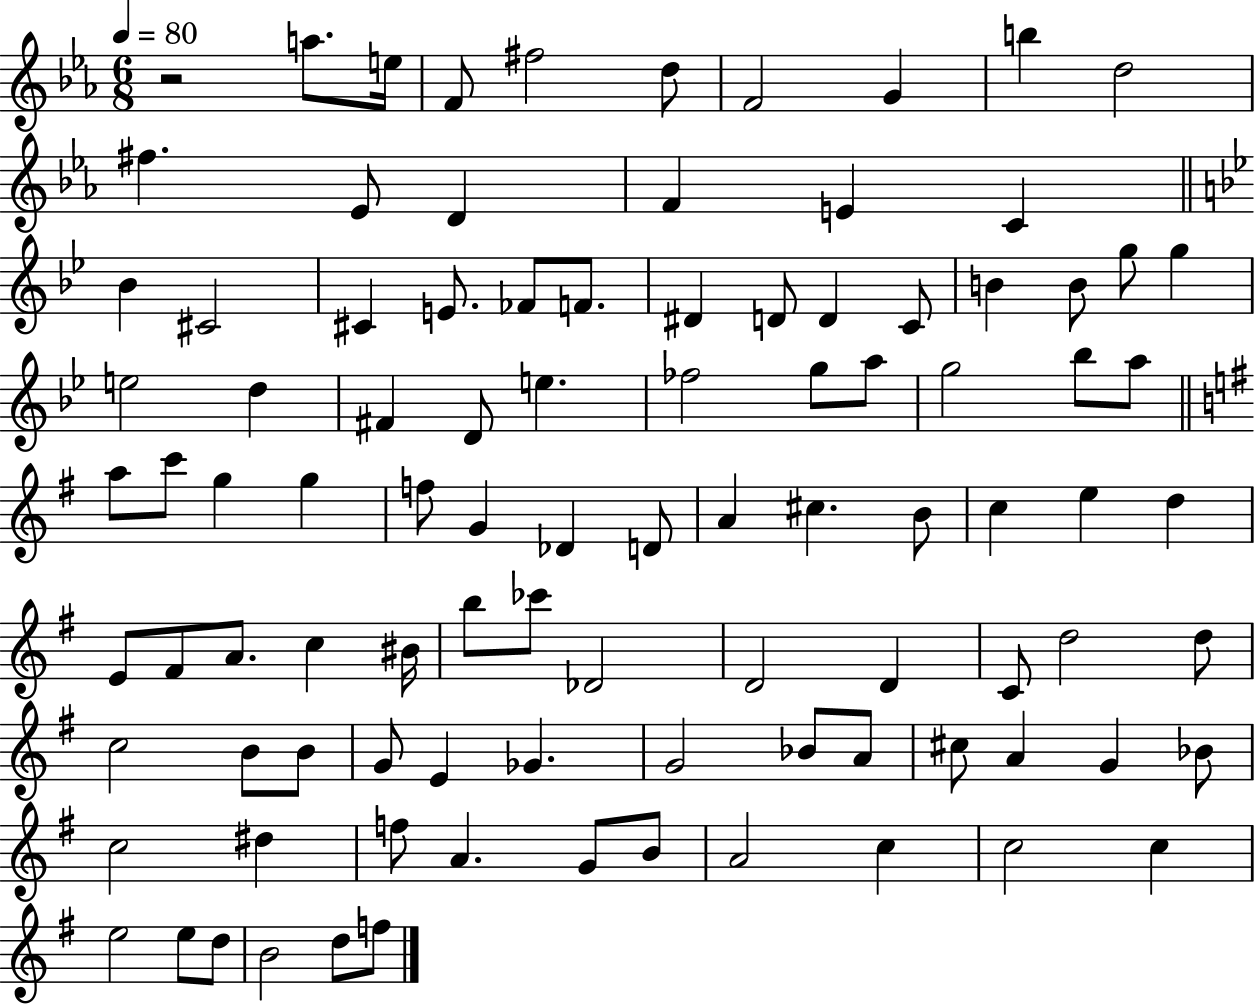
X:1
T:
M:6/8
L:1/8
Q:1/4=80
K:Eb
z4 =a3/2 =e/2 | F ^f4 d | F4 G2 | =b2 d4 |
^f3 E D2 | F2 =E2 C2 ||
K:Gm
B2 ^C4 | ^C2 =E3/2 _F =F3/2 | ^D2 =D =D2 C | =B2 =B g g2 |
=e4 d2 | ^F2 D =e3 | _f4 g a | g4 b a ||
K:G
a c' g2 g2 | =f G2 _D2 =D | A2 ^c3 B | c2 e2 d2 |
E F A3/2 c2 ^B/2 | b _c' _D4 | D4 D2 | C d4 d |
c4 B B | G E2 _G3 | G4 _B A | ^c A2 G2 _B |
c4 ^d2 | =f A3 G B | A4 c2 | c4 c2 |
e4 e d | B4 d =f |]